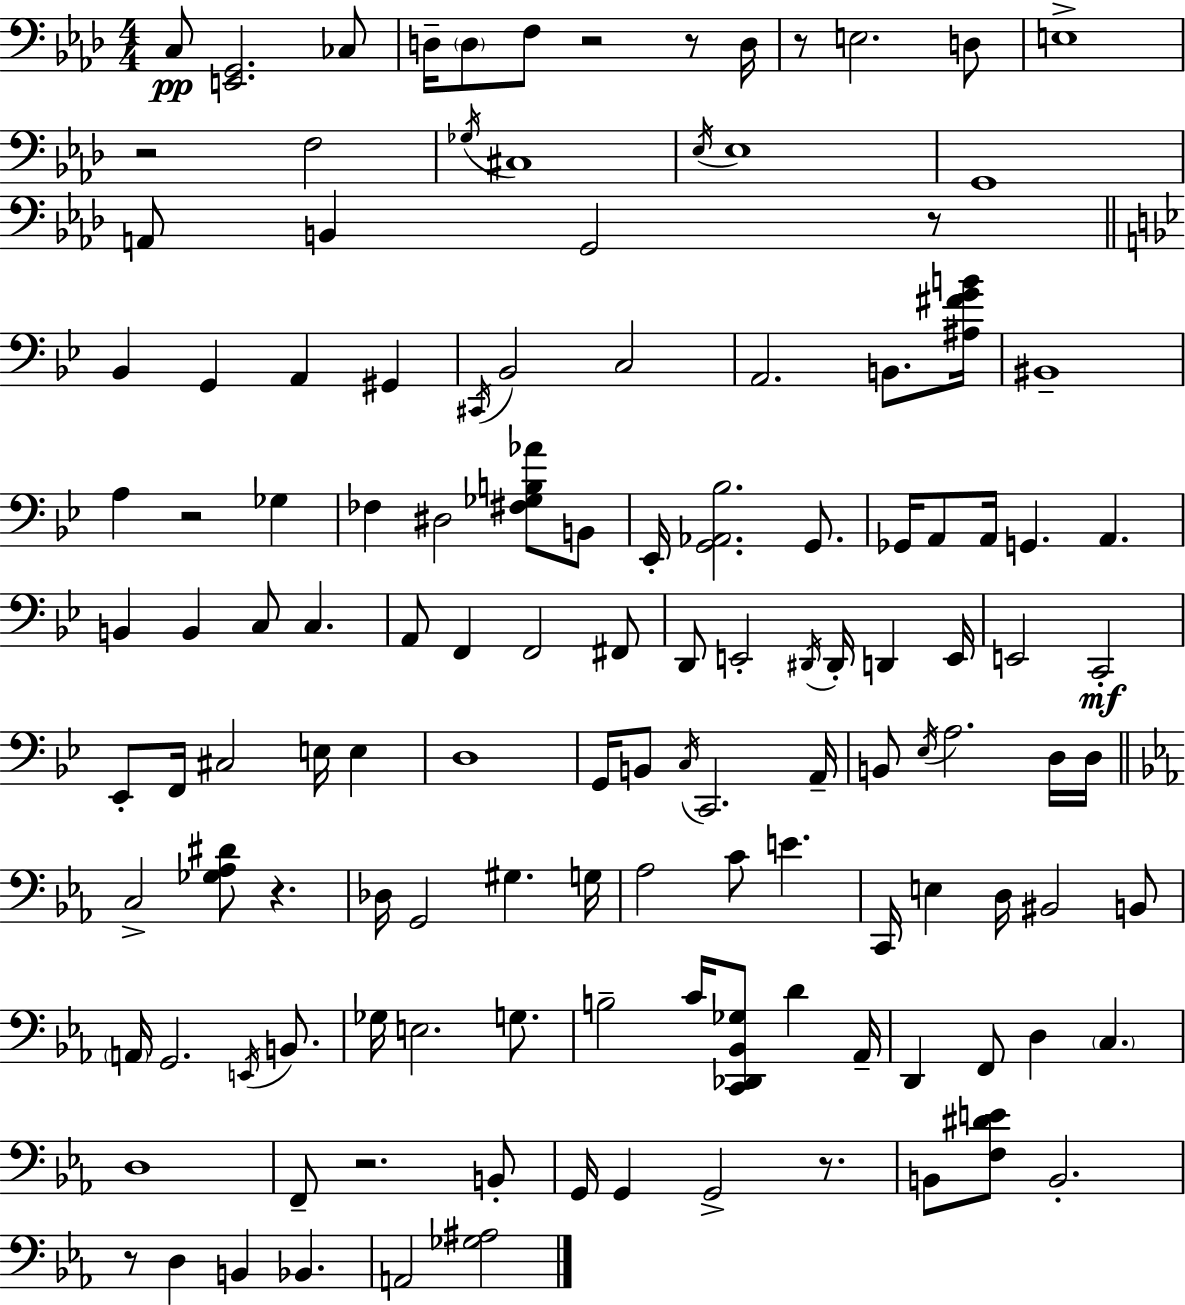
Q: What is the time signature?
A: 4/4